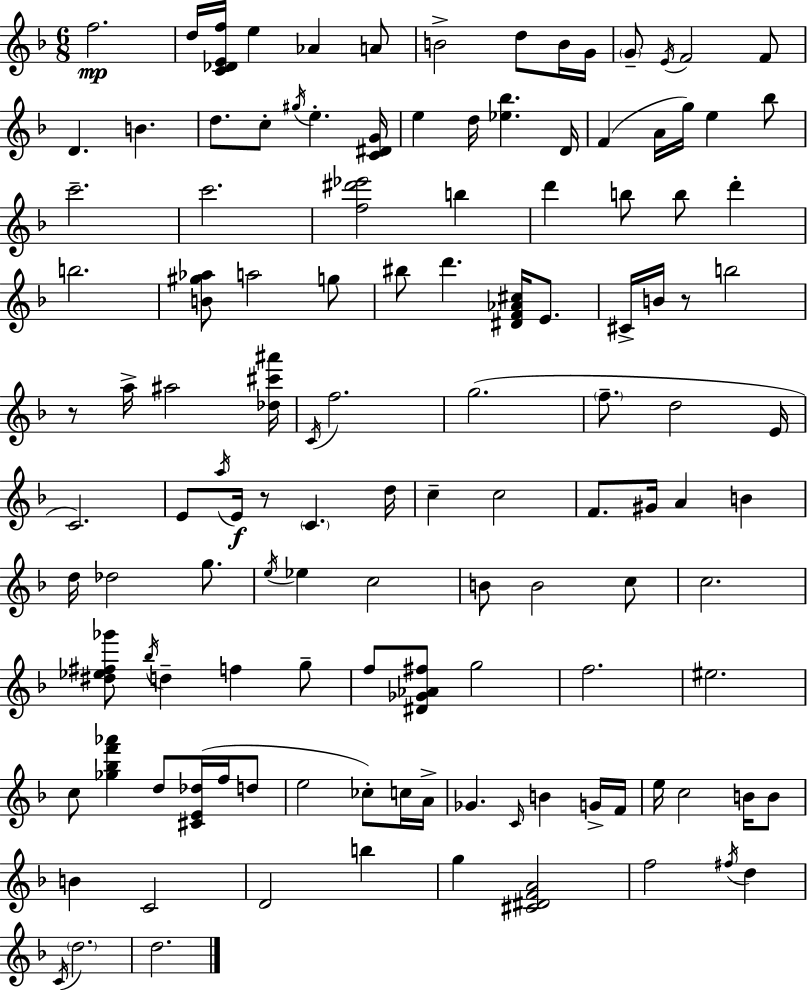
F5/h. D5/s [C4,Db4,E4,F5]/s E5/q Ab4/q A4/e B4/h D5/e B4/s G4/s G4/e {E4/s} F4/h F4/e D4/q. B4/q. D5/e. C5/e {G#5/s} E5/q. [C4,D#4,G4]/s E5/q D5/s [Eb5,Bb5]/q. D4/s F4/q A4/s G5/s E5/q Bb5/e C6/h. C6/h. [F5,D#6,Eb6]/h B5/q D6/q B5/e B5/e D6/q B5/h. [B4,G#5,Ab5]/e A5/h G5/e B#5/e D6/q. [D#4,F4,Ab4,C#5]/s E4/e. C#4/s B4/s R/e B5/h R/e A5/s A#5/h [Db5,C#6,A#6]/s {C4/s} F5/h. G5/h. F5/e. D5/h E4/s C4/h. E4/e {A5/s} E4/s R/e C4/q. D5/s C5/q C5/h F4/e. G#4/s A4/q B4/q D5/s Db5/h G5/e. {E5/s} Eb5/q C5/h B4/e B4/h C5/e C5/h. [D#5,Eb5,F#5,Gb6]/e {Bb5/s} D5/q F5/q G5/e F5/e [D#4,Gb4,Ab4,F#5]/e G5/h F5/h. E#5/h. C5/e [Gb5,Bb5,F6,Ab6]/q D5/e [C#4,E4,Db5]/s F5/s D5/e E5/h Cb5/e C5/s A4/s Gb4/q. {C4/s} B4/q G4/s F4/s E5/s C5/h B4/s B4/e B4/q C4/h D4/h B5/q G5/q [C#4,D#4,F4,A4]/h F5/h {F#5/s} D5/q {C4/s} D5/h. D5/h.